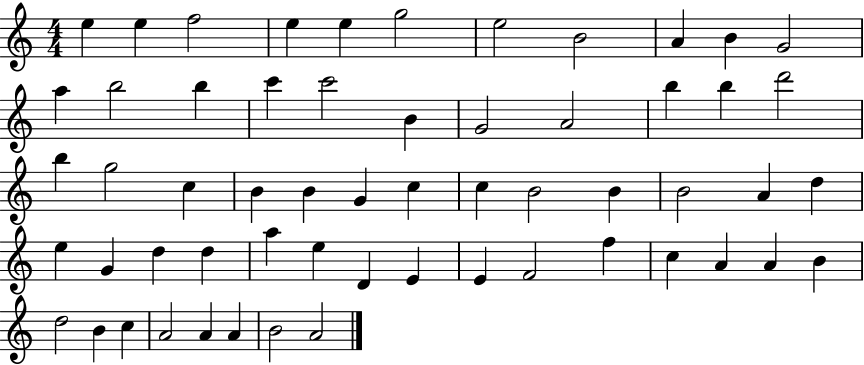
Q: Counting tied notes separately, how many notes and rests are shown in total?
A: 58